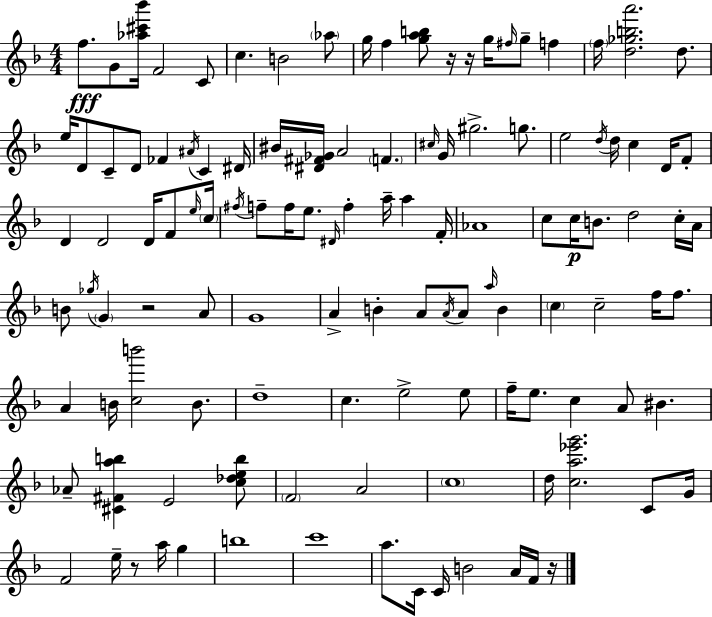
X:1
T:
M:4/4
L:1/8
K:F
!fff!f3/2 G [_a^c'b']/2 F4 =C | c3 =B4 _a | g/2 f2 [ga=b] z/2 z/2 g/2 {^f/2} !tenuto!g =f2 | f/2 [d_g=ba']6 d3/2 |
e/2 D !tenuto!C D _F2 {/^A/2} C2 ^D/2 | ^B/2 [^D^F_G]/2 A4 =F3 | {^c/2} G/2 !accent!^g6 =g3/2 | e4 {/d/2} d/2 c2 D/2 .F |
D2 D4 D/2 F {e/2} c/2 | {/^f/2} !tenuto!=f =f/2 e3/2 {^D/2} .=f2 !tenuto!a/2 a2 .=F/2 | _A8 | c !p!c/2 =B3/2 d4 .c/2 A/2 |
=B {/_g/2} =G2 z4 A | G8 | !accent!A2 .=B2 A {/A/2} A {a/2} =B2 | c2 !tenuto!c4 f/2 f3/2 |
A2 =B/2 [c=b']4 =B3/2 | !tenuto!d8 | c3 !accent!e4 e | !tenuto!f/2 e3/2 c2 A ^B3 |
!tenuto!_A [^C^F=a=b]2 E4 [=c_de=b] | F4 A4 | c8 | d/2 [ca_e'g']6 C G/2 |
F4 !tenuto!e/2 z a/2 g2 | =b8 | c'8 | a3/2 C/2 C/2 =B4 A/2 F/2 z/2 |]